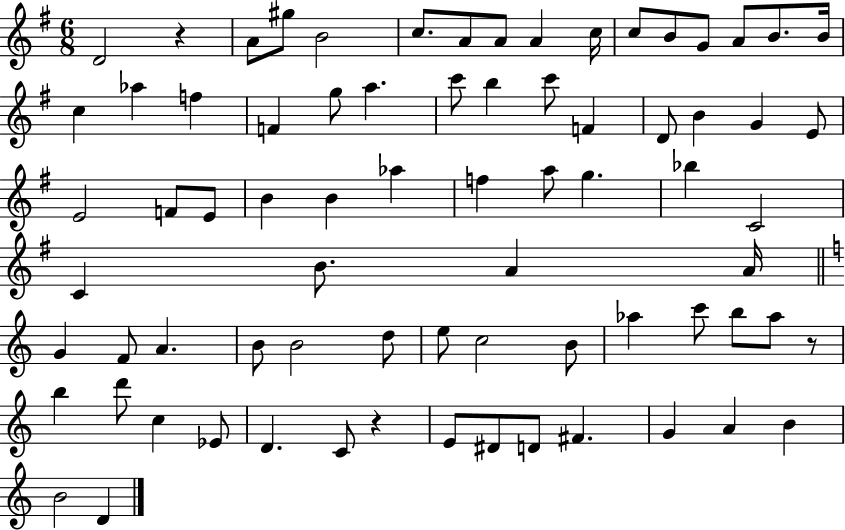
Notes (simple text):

D4/h R/q A4/e G#5/e B4/h C5/e. A4/e A4/e A4/q C5/s C5/e B4/e G4/e A4/e B4/e. B4/s C5/q Ab5/q F5/q F4/q G5/e A5/q. C6/e B5/q C6/e F4/q D4/e B4/q G4/q E4/e E4/h F4/e E4/e B4/q B4/q Ab5/q F5/q A5/e G5/q. Bb5/q C4/h C4/q B4/e. A4/q A4/s G4/q F4/e A4/q. B4/e B4/h D5/e E5/e C5/h B4/e Ab5/q C6/e B5/e Ab5/e R/e B5/q D6/e C5/q Eb4/e D4/q. C4/e R/q E4/e D#4/e D4/e F#4/q. G4/q A4/q B4/q B4/h D4/q